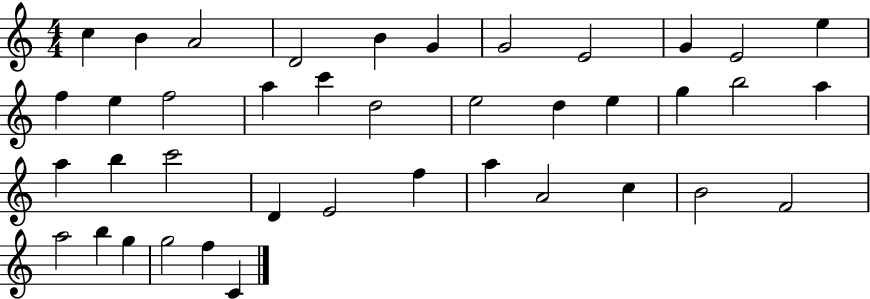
X:1
T:
M:4/4
L:1/8
K:C
c2 B2 A4 | D4 B2 G2 | G4 E4 | G2 E4 e2 |
f2 e2 f4 | a2 c'2 d4 | e4 d2 e2 | g2 b4 a2 |
a2 b2 c'4 | D2 E4 f2 | a2 A4 c2 | B4 F4 |
a4 b2 g2 | g4 f2 C2 |]